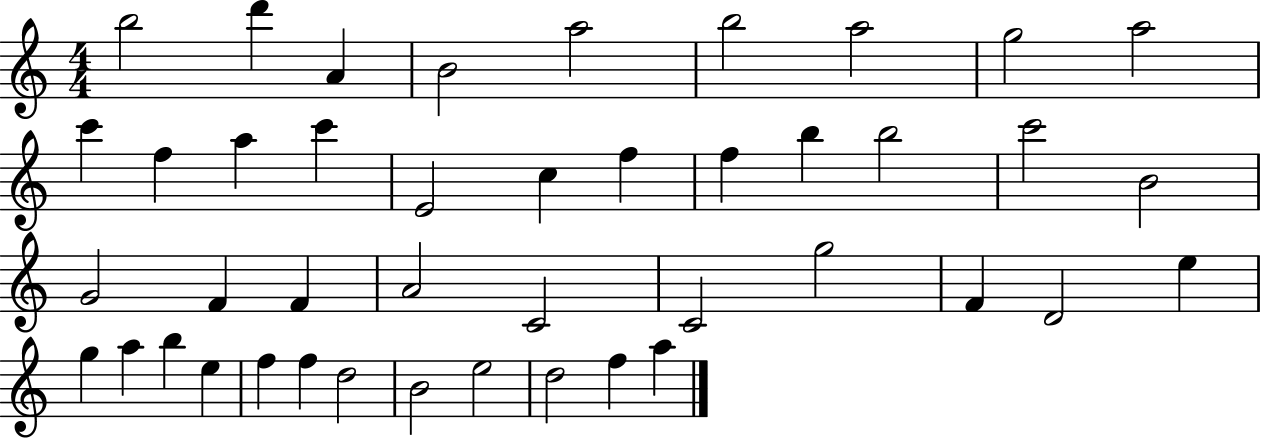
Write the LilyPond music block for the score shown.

{
  \clef treble
  \numericTimeSignature
  \time 4/4
  \key c \major
  b''2 d'''4 a'4 | b'2 a''2 | b''2 a''2 | g''2 a''2 | \break c'''4 f''4 a''4 c'''4 | e'2 c''4 f''4 | f''4 b''4 b''2 | c'''2 b'2 | \break g'2 f'4 f'4 | a'2 c'2 | c'2 g''2 | f'4 d'2 e''4 | \break g''4 a''4 b''4 e''4 | f''4 f''4 d''2 | b'2 e''2 | d''2 f''4 a''4 | \break \bar "|."
}